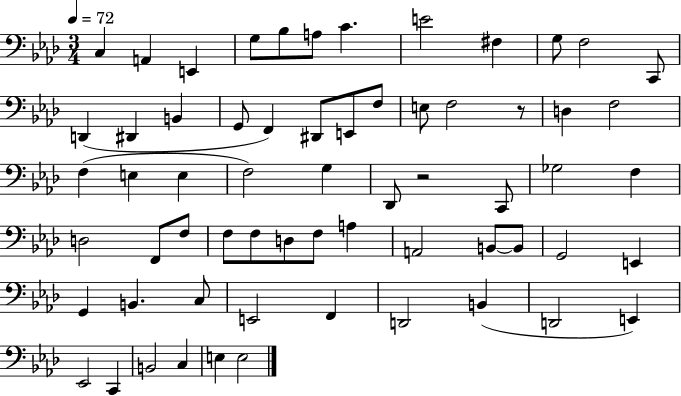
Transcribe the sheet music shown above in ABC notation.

X:1
T:
M:3/4
L:1/8
Q:1/4=72
K:Ab clef=bass
C,2 =A,,2 =E,,2 | G, B, =A, C3 | =E4 ^F,2 | G, F,4 C,, |
(=D,,2 ^D,,2 =B,,2 | G,, F,,2) ^D,, =E,, F, | =E, F,4 z | =D,2 F,4 |
(F,2 =E,2 =E,2 | F,4) G,2 | D,, z4 C,, | _G,4 F,2 |
=D,4 F,, F, | F, F, =D, F, =A,2 | =A,,4 =B,,- =B,, | G,,4 =E,,2 |
G,,2 =B,,3 C, | =E,,4 F,,2 | =D,,4 (=B,,2 | =D,,4 =E,,2) |
E,,4 C,,2 | =B,,4 C,2 | =E,2 =E,4 |]